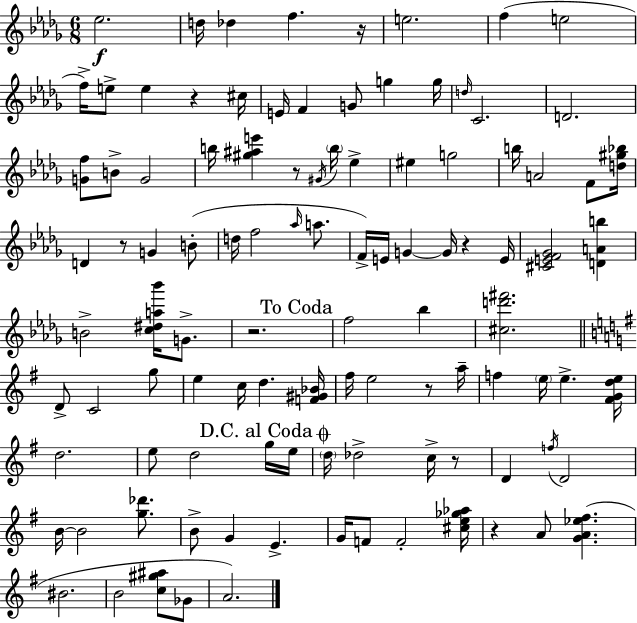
{
  \clef treble
  \numericTimeSignature
  \time 6/8
  \key bes \minor
  ees''2.\f | d''16 des''4 f''4. r16 | e''2. | f''4( e''2 | \break f''16->) e''8-> e''4 r4 cis''16 | e'16 f'4 g'8 g''4 g''16 | \grace { d''16 } c'2. | d'2. | \break <g' f''>8 b'8-> g'2 | b''16 <gis'' ais'' e'''>4 r8 \acciaccatura { gis'16 } \parenthesize b''16 ees''4-> | eis''4 g''2 | b''16 a'2 f'8 <d'' gis'' bes''>16 | \break d'4 r8 g'4 b'8-.( | d''16 f''2 \grace { aes''16 } a''8. | f'16->) e'16 g'4~ g'16 r4 e'16 | <cis' e' f' ges'>2 <d' a' b''>4 | \break b'2-> <c'' dis'' a'' bes'''>16 g'8.-> | r2. | \once \override Score.RehearsalMark.break-visibility = #begin-of-line-invisible \once \override Score.RehearsalMark.self-alignment-X = #RIGHT \mark "To Coda" f''2 bes''4 | <cis'' d''' fis'''>2. | \break \bar "||" \break \key g \major d'8-> c'2 g''8 | e''4 c''16 d''4. <f' gis' bes'>16 | fis''16 e''2 r8 a''16-- | f''4 \parenthesize e''16 e''4.-> <fis' g' d'' e''>16 | \break d''2. | e''8 d''2 g''16 e''16 | \once \override Score.RehearsalMark.break-visibility = #begin-of-line-invisible \once \override Score.RehearsalMark.self-alignment-X = #RIGHT \mark "D.C. al Coda" <>^\markup { \musicglyph "scripts.coda" } \parenthesize d''16 des''2-> c''16-> r8 | d'4 \acciaccatura { f''16 } d'2 | \break b'16~ b'2 <g'' des'''>8. | b'8-> g'4 e'4.-> | g'16 f'8 f'2-. <cis'' e'' ges'' aes''>16 | r4 a'8 <g' a' ees'' fis''>4.( | \break bis'2. | b'2 <c'' gis'' ais''>8 ges'8 | a'2.) | \bar "|."
}